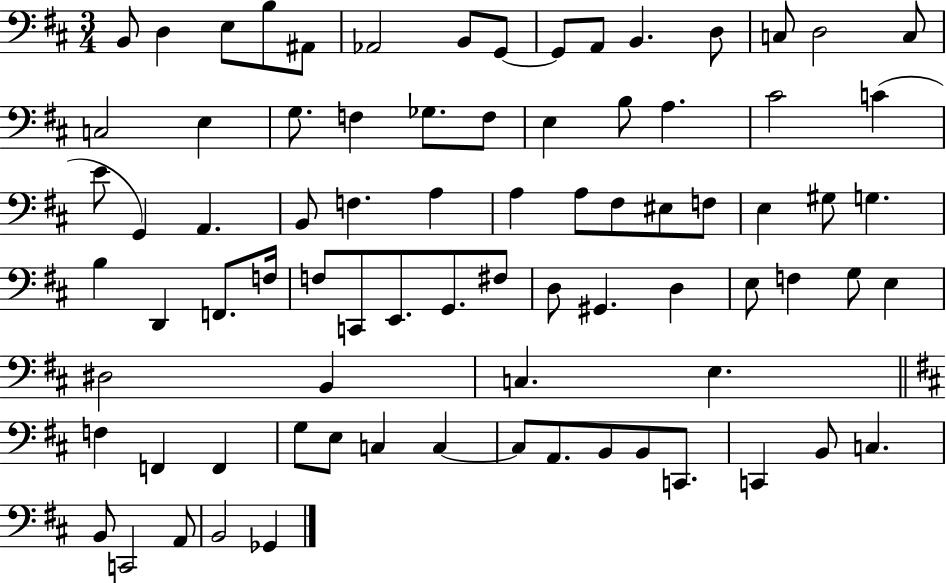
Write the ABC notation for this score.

X:1
T:
M:3/4
L:1/8
K:D clef=bass
B,, D,2 E, B, ^A,, | _A,,4 B,, G,,- | G,, A,, B,,3 D, | =C, D,4 =C, |
=C,4 E,2 | G,3/2 =F,2 _G,3/2 =F, | E,2 B, A,3 | C4 (=C2 |
E G,,2) A,,3 | B,, =F,3 A,2 | A,2 A, F, ^E, =F, | E,2 ^G, =G,3 |
B,2 D,,2 =F,,3/2 =F,/2 | =F, =C,, E,,3/2 G,,3/2 ^F, | D, ^G,,3 D,2 | E, =F,2 G, E,2 |
^D,4 B,,2 | =C,3 E,3 ||
K:Bm clef=bass
=F,2 =F,,2 =F,,2 | G, E, =C,2 =C,2- | =C, A,,3/2 B,, B,, =C,,3/2 | =C,,2 B,, =C,3 |
B,, =C,,4 A,, | B,,4 _G,,2 |]